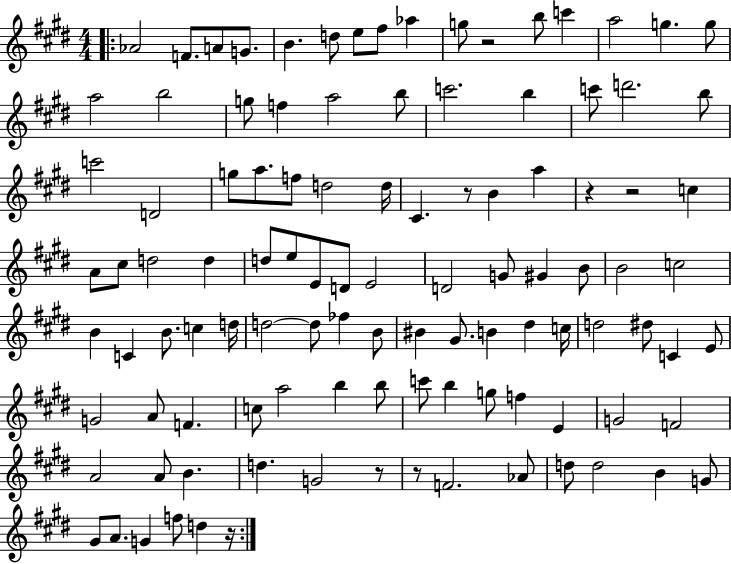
Ab4/h F4/e. A4/e G4/e. B4/q. D5/e E5/e F#5/e Ab5/q G5/e R/h B5/e C6/q A5/h G5/q. G5/e A5/h B5/h G5/e F5/q A5/h B5/e C6/h. B5/q C6/e D6/h. B5/e C6/h D4/h G5/e A5/e. F5/e D5/h D5/s C#4/q. R/e B4/q A5/q R/q R/h C5/q A4/e C#5/e D5/h D5/q D5/e E5/e E4/e D4/e E4/h D4/h G4/e G#4/q B4/e B4/h C5/h B4/q C4/q B4/e. C5/q D5/s D5/h D5/e Fb5/q B4/e B#4/q G#4/e. B4/q D#5/q C5/s D5/h D#5/e C4/q E4/e G4/h A4/e F4/q. C5/e A5/h B5/q B5/e C6/e B5/q G5/e F5/q E4/q G4/h F4/h A4/h A4/e B4/q. D5/q. G4/h R/e R/e F4/h. Ab4/e D5/e D5/h B4/q G4/e G#4/e A4/e. G4/q F5/e D5/q R/s